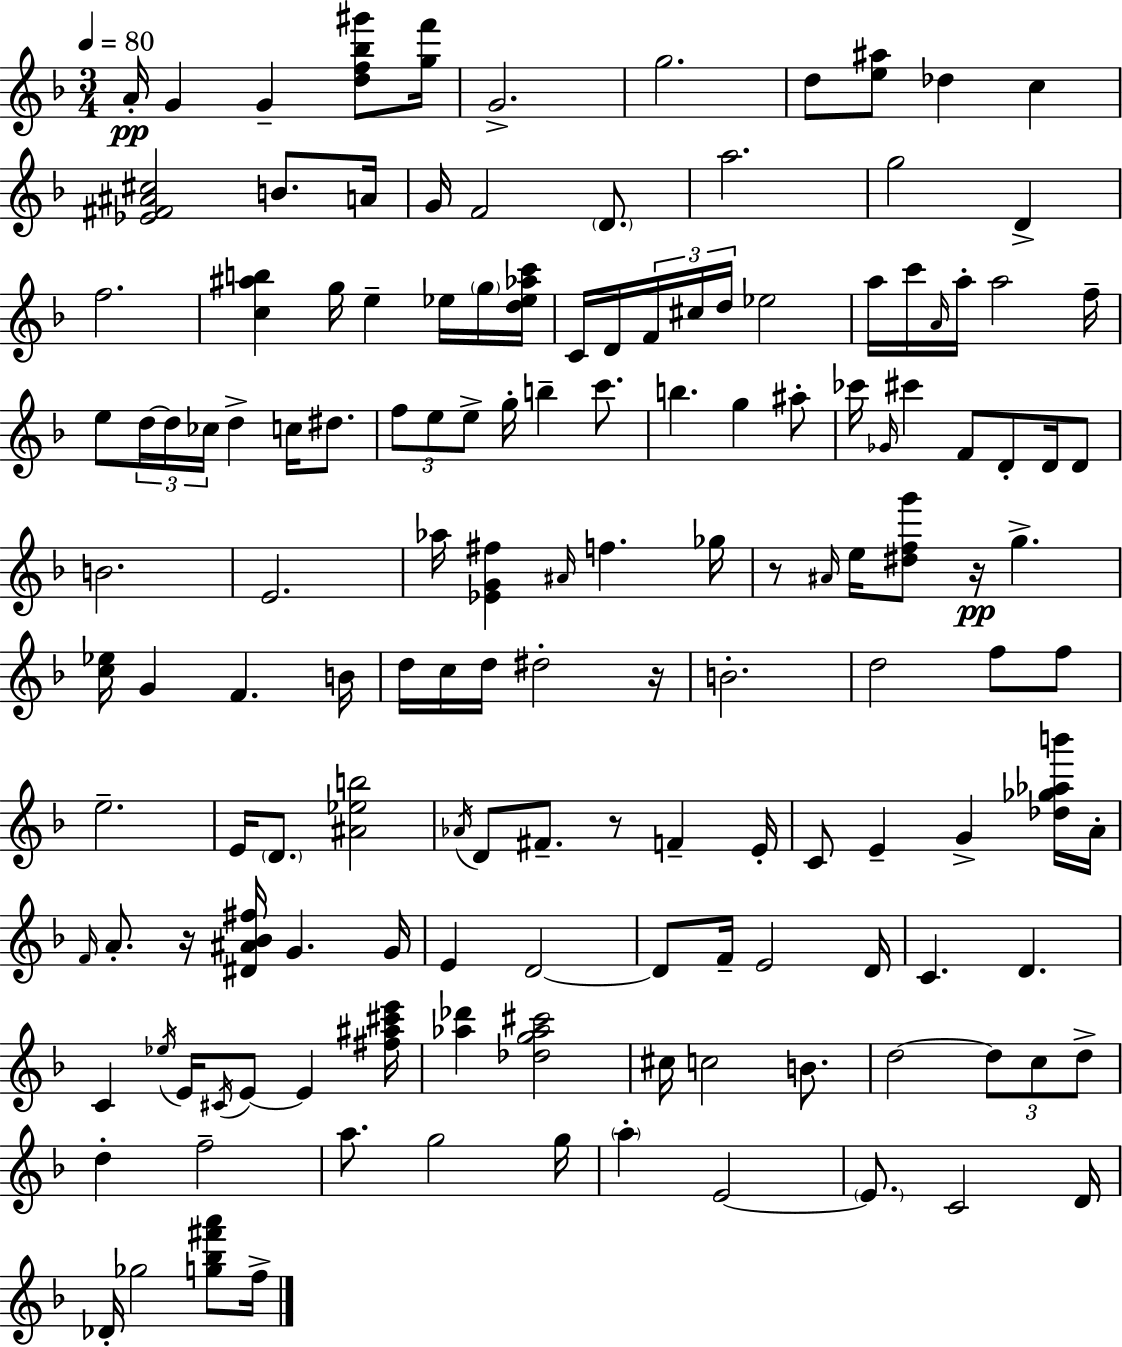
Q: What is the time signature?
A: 3/4